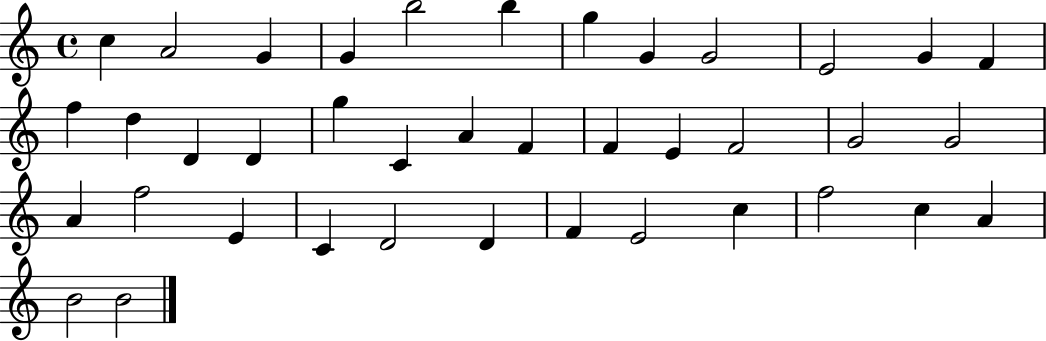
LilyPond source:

{
  \clef treble
  \time 4/4
  \defaultTimeSignature
  \key c \major
  c''4 a'2 g'4 | g'4 b''2 b''4 | g''4 g'4 g'2 | e'2 g'4 f'4 | \break f''4 d''4 d'4 d'4 | g''4 c'4 a'4 f'4 | f'4 e'4 f'2 | g'2 g'2 | \break a'4 f''2 e'4 | c'4 d'2 d'4 | f'4 e'2 c''4 | f''2 c''4 a'4 | \break b'2 b'2 | \bar "|."
}